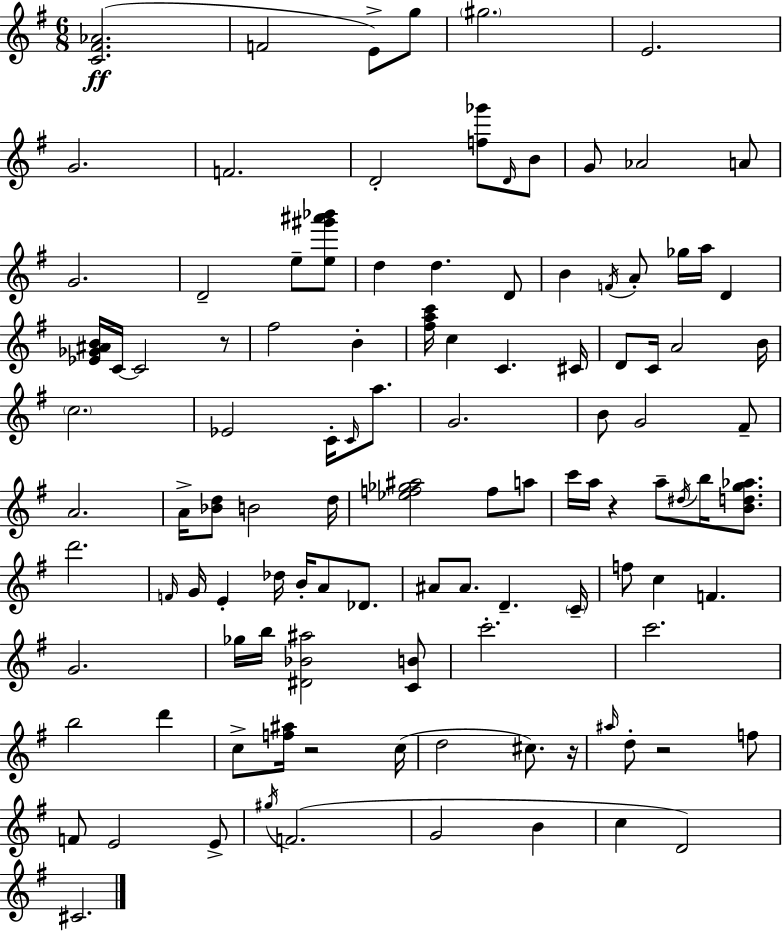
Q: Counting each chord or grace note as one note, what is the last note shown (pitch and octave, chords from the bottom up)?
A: C#4